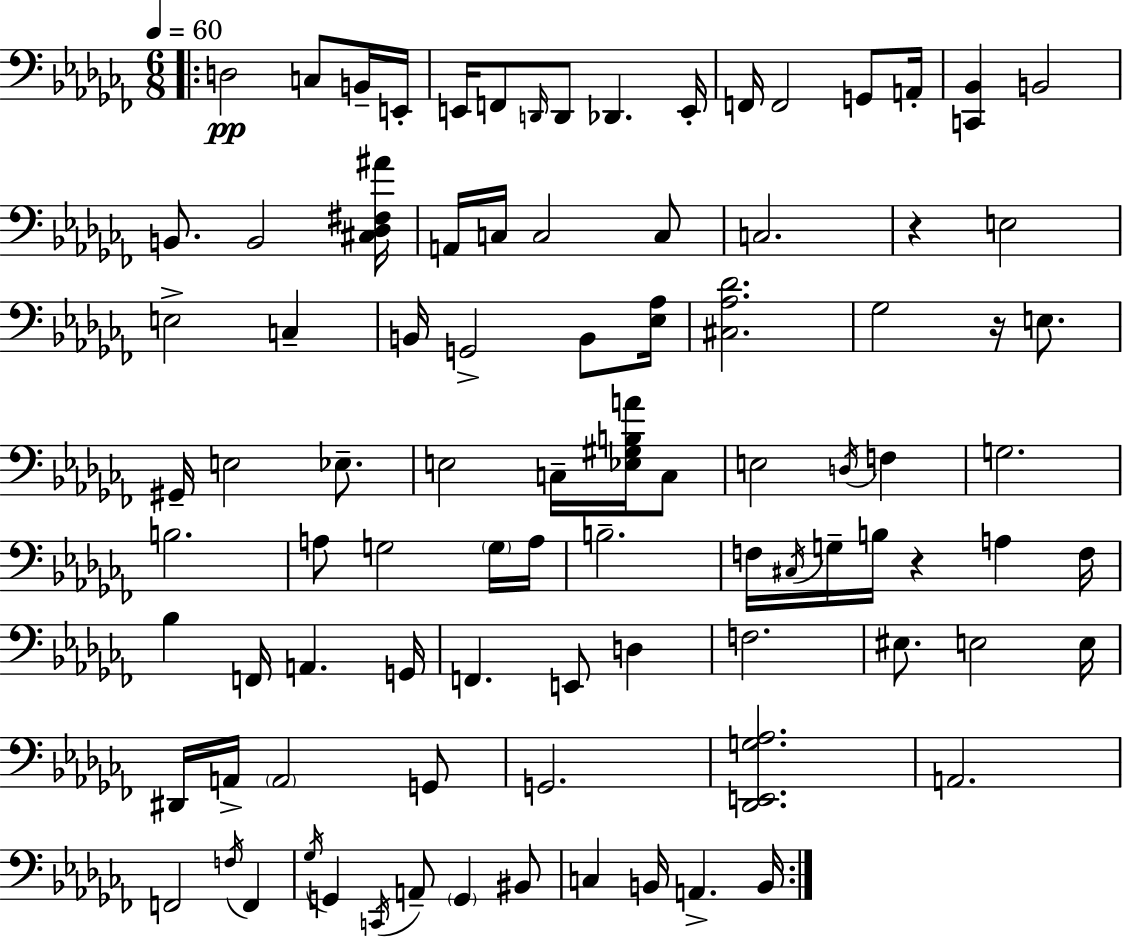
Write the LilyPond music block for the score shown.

{
  \clef bass
  \numericTimeSignature
  \time 6/8
  \key aes \minor
  \tempo 4 = 60
  \repeat volta 2 { \bar ".|:" d2\pp c8 b,16-- e,16-. | e,16 f,8 \grace { d,16 } d,8 des,4. e,16-. | f,16 f,2 g,8 a,16-. | <c, bes,>4 b,2 | \break b,8. b,2 <cis des fis ais'>16 | a,16 c16 c2 c8 | c2. | r4 e2 | \break e2-> c4-- | b,16 g,2-> b,8 <ees aes>16 | <cis aes des'>2. | ges2 r16 e8. | \break gis,16-- e2 ees8.-- | e2 c16-- <ees gis b a'>16 c8 | e2 \acciaccatura { d16 } f4 | g2. | \break b2. | a8 g2 \parenthesize g16 a16 | b2.-- | f16 \acciaccatura { cis16 } g16-- b16 r4 a4 f16 | \break bes4 f,16 a,4. g,16 | f,4. e,8 d4 | f2. | eis8. e2 e16 | \break dis,16 a,16-> \parenthesize a,2 g,8 | g,2. | <des, e, g aes>2. | a,2. | \break f,2 \acciaccatura { f16 } f,4 | \acciaccatura { ges16 } g,4 \acciaccatura { c,16 } a,8-- \parenthesize g,4 bis,8 | c4 b,16 a,4.-> b,16 | }
}